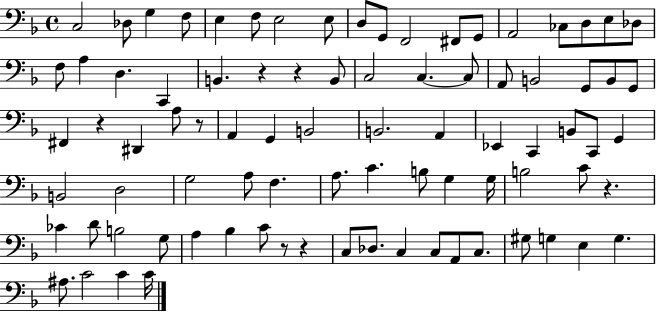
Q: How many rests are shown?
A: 7